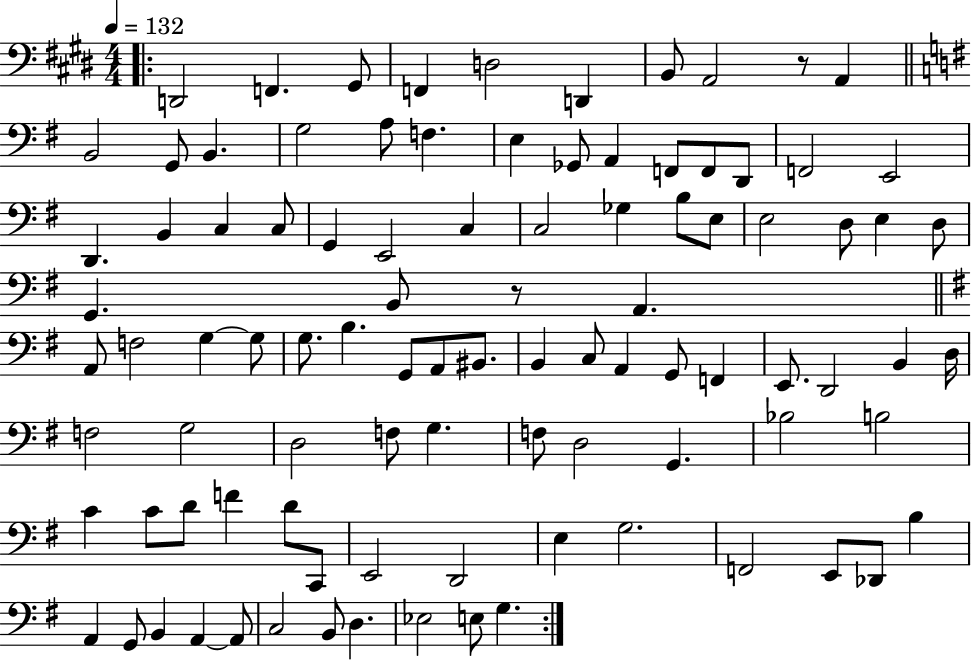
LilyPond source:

{
  \clef bass
  \numericTimeSignature
  \time 4/4
  \key e \major
  \tempo 4 = 132
  \repeat volta 2 { \bar ".|:" d,2 f,4. gis,8 | f,4 d2 d,4 | b,8 a,2 r8 a,4 | \bar "||" \break \key e \minor b,2 g,8 b,4. | g2 a8 f4. | e4 ges,8 a,4 f,8 f,8 d,8 | f,2 e,2 | \break d,4. b,4 c4 c8 | g,4 e,2 c4 | c2 ges4 b8 e8 | e2 d8 e4 d8 | \break g,4. b,8 r8 a,4. | \bar "||" \break \key e \minor a,8 f2 g4~ g8 | g8. b4. g,8 a,8 bis,8. | b,4 c8 a,4 g,8 f,4 | e,8. d,2 b,4 d16 | \break f2 g2 | d2 f8 g4. | f8 d2 g,4. | bes2 b2 | \break c'4 c'8 d'8 f'4 d'8 c,8 | e,2 d,2 | e4 g2. | f,2 e,8 des,8 b4 | \break a,4 g,8 b,4 a,4~ a,8 | c2 b,8 d4. | ees2 e8 g4. | }
}